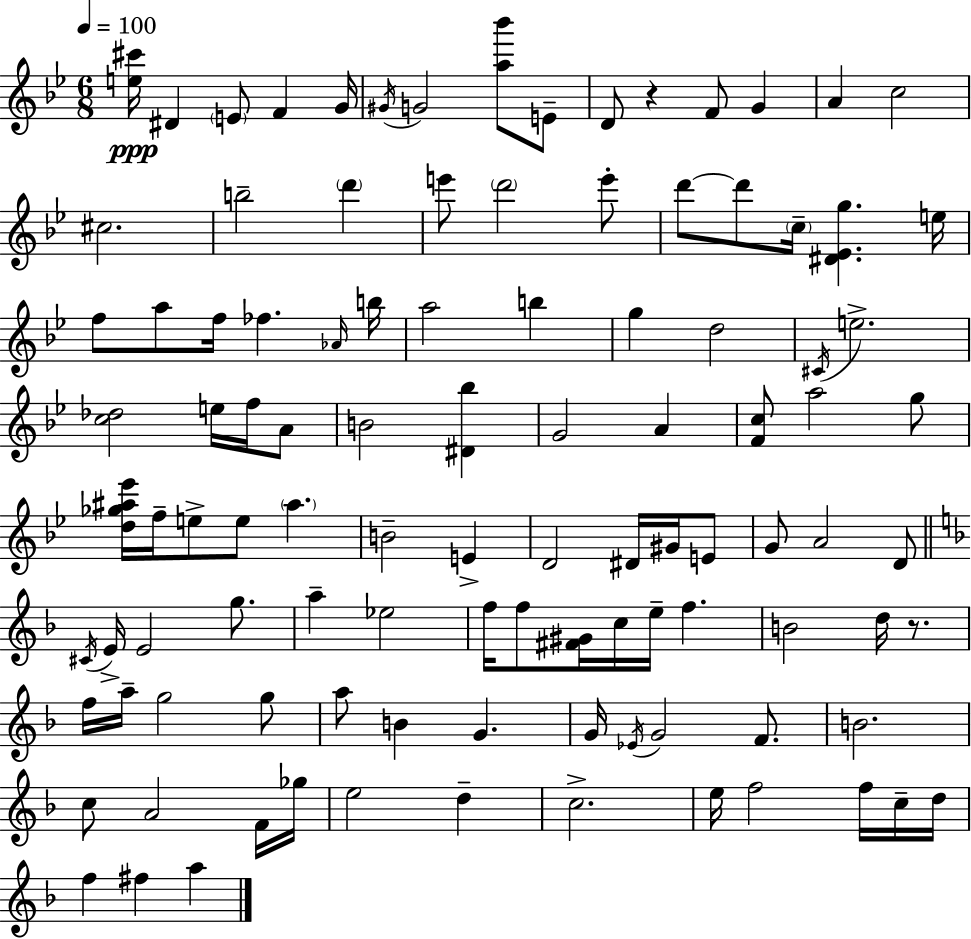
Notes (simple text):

[E5,C#6]/s D#4/q E4/e F4/q G4/s {G#4/s} G4/h [A5,Bb6]/e E4/e D4/e R/q F4/e G4/q A4/q C5/h C#5/h. B5/h D6/q E6/e D6/h E6/e D6/e D6/e C5/s [D#4,Eb4,G5]/q. E5/s F5/e A5/e F5/s Fb5/q. {Ab4/s} B5/s A5/h B5/q G5/q D5/h {C#4/s} E5/h. [C5,Db5]/h E5/s F5/s A4/e B4/h [D#4,Bb5]/q G4/h A4/q [F4,C5]/e A5/h G5/e [D5,Gb5,A#5,Eb6]/s F5/s E5/e E5/e A#5/q. B4/h E4/q D4/h D#4/s G#4/s E4/e G4/e A4/h D4/e {C#4/s} E4/s E4/h G5/e. A5/q Eb5/h F5/s F5/e [F#4,G#4]/s C5/s E5/s F5/q. B4/h D5/s R/e. F5/s A5/s G5/h G5/e A5/e B4/q G4/q. G4/s {Eb4/s} G4/h F4/e. B4/h. C5/e A4/h F4/s Gb5/s E5/h D5/q C5/h. E5/s F5/h F5/s C5/s D5/s F5/q F#5/q A5/q